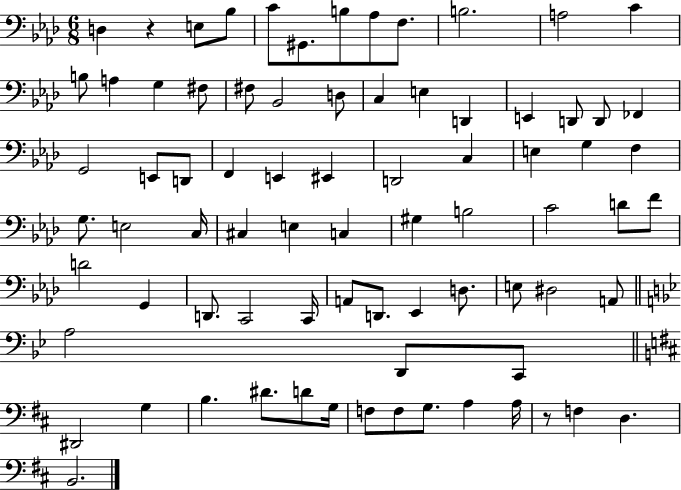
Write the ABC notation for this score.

X:1
T:
M:6/8
L:1/8
K:Ab clef=bass
=D,2 z2 =E, B, | C ^G,,3/2 =B, A, F,3/2 | =B,6 | =A,4 C2 |
=B, =A,2 G,2 ^F, | ^F, B,,4 =D, | C,2 =E,2 =D,,2 | =E,,2 =D,, =D,, _F,,2 |
G,,4 =E,, =D,, | F,,2 =E,,2 ^E,,2 | =D,,4 C,2 | =E,2 G,2 F,2 |
G,3/2 =E,4 C,/2 | ^C,2 =E,2 =C,2 | ^G,2 =B,4 | C4 =D F |
=D4 G,,2 | =D,,3/2 C,,4 C,,/2 | =A,, =D,,3/2 E,,2 =D,3/2 | =E, ^D,4 =A,, ||
K:Gm clef=bass
A,4 D,, C,, ||
K:D clef=bass
^D,,4 G,2 | B,3 ^D3/2 =D G,/2 | =F, =F, G,3/2 A,2 A,/2 | z =F,2 D,3 |
B,,6 |]